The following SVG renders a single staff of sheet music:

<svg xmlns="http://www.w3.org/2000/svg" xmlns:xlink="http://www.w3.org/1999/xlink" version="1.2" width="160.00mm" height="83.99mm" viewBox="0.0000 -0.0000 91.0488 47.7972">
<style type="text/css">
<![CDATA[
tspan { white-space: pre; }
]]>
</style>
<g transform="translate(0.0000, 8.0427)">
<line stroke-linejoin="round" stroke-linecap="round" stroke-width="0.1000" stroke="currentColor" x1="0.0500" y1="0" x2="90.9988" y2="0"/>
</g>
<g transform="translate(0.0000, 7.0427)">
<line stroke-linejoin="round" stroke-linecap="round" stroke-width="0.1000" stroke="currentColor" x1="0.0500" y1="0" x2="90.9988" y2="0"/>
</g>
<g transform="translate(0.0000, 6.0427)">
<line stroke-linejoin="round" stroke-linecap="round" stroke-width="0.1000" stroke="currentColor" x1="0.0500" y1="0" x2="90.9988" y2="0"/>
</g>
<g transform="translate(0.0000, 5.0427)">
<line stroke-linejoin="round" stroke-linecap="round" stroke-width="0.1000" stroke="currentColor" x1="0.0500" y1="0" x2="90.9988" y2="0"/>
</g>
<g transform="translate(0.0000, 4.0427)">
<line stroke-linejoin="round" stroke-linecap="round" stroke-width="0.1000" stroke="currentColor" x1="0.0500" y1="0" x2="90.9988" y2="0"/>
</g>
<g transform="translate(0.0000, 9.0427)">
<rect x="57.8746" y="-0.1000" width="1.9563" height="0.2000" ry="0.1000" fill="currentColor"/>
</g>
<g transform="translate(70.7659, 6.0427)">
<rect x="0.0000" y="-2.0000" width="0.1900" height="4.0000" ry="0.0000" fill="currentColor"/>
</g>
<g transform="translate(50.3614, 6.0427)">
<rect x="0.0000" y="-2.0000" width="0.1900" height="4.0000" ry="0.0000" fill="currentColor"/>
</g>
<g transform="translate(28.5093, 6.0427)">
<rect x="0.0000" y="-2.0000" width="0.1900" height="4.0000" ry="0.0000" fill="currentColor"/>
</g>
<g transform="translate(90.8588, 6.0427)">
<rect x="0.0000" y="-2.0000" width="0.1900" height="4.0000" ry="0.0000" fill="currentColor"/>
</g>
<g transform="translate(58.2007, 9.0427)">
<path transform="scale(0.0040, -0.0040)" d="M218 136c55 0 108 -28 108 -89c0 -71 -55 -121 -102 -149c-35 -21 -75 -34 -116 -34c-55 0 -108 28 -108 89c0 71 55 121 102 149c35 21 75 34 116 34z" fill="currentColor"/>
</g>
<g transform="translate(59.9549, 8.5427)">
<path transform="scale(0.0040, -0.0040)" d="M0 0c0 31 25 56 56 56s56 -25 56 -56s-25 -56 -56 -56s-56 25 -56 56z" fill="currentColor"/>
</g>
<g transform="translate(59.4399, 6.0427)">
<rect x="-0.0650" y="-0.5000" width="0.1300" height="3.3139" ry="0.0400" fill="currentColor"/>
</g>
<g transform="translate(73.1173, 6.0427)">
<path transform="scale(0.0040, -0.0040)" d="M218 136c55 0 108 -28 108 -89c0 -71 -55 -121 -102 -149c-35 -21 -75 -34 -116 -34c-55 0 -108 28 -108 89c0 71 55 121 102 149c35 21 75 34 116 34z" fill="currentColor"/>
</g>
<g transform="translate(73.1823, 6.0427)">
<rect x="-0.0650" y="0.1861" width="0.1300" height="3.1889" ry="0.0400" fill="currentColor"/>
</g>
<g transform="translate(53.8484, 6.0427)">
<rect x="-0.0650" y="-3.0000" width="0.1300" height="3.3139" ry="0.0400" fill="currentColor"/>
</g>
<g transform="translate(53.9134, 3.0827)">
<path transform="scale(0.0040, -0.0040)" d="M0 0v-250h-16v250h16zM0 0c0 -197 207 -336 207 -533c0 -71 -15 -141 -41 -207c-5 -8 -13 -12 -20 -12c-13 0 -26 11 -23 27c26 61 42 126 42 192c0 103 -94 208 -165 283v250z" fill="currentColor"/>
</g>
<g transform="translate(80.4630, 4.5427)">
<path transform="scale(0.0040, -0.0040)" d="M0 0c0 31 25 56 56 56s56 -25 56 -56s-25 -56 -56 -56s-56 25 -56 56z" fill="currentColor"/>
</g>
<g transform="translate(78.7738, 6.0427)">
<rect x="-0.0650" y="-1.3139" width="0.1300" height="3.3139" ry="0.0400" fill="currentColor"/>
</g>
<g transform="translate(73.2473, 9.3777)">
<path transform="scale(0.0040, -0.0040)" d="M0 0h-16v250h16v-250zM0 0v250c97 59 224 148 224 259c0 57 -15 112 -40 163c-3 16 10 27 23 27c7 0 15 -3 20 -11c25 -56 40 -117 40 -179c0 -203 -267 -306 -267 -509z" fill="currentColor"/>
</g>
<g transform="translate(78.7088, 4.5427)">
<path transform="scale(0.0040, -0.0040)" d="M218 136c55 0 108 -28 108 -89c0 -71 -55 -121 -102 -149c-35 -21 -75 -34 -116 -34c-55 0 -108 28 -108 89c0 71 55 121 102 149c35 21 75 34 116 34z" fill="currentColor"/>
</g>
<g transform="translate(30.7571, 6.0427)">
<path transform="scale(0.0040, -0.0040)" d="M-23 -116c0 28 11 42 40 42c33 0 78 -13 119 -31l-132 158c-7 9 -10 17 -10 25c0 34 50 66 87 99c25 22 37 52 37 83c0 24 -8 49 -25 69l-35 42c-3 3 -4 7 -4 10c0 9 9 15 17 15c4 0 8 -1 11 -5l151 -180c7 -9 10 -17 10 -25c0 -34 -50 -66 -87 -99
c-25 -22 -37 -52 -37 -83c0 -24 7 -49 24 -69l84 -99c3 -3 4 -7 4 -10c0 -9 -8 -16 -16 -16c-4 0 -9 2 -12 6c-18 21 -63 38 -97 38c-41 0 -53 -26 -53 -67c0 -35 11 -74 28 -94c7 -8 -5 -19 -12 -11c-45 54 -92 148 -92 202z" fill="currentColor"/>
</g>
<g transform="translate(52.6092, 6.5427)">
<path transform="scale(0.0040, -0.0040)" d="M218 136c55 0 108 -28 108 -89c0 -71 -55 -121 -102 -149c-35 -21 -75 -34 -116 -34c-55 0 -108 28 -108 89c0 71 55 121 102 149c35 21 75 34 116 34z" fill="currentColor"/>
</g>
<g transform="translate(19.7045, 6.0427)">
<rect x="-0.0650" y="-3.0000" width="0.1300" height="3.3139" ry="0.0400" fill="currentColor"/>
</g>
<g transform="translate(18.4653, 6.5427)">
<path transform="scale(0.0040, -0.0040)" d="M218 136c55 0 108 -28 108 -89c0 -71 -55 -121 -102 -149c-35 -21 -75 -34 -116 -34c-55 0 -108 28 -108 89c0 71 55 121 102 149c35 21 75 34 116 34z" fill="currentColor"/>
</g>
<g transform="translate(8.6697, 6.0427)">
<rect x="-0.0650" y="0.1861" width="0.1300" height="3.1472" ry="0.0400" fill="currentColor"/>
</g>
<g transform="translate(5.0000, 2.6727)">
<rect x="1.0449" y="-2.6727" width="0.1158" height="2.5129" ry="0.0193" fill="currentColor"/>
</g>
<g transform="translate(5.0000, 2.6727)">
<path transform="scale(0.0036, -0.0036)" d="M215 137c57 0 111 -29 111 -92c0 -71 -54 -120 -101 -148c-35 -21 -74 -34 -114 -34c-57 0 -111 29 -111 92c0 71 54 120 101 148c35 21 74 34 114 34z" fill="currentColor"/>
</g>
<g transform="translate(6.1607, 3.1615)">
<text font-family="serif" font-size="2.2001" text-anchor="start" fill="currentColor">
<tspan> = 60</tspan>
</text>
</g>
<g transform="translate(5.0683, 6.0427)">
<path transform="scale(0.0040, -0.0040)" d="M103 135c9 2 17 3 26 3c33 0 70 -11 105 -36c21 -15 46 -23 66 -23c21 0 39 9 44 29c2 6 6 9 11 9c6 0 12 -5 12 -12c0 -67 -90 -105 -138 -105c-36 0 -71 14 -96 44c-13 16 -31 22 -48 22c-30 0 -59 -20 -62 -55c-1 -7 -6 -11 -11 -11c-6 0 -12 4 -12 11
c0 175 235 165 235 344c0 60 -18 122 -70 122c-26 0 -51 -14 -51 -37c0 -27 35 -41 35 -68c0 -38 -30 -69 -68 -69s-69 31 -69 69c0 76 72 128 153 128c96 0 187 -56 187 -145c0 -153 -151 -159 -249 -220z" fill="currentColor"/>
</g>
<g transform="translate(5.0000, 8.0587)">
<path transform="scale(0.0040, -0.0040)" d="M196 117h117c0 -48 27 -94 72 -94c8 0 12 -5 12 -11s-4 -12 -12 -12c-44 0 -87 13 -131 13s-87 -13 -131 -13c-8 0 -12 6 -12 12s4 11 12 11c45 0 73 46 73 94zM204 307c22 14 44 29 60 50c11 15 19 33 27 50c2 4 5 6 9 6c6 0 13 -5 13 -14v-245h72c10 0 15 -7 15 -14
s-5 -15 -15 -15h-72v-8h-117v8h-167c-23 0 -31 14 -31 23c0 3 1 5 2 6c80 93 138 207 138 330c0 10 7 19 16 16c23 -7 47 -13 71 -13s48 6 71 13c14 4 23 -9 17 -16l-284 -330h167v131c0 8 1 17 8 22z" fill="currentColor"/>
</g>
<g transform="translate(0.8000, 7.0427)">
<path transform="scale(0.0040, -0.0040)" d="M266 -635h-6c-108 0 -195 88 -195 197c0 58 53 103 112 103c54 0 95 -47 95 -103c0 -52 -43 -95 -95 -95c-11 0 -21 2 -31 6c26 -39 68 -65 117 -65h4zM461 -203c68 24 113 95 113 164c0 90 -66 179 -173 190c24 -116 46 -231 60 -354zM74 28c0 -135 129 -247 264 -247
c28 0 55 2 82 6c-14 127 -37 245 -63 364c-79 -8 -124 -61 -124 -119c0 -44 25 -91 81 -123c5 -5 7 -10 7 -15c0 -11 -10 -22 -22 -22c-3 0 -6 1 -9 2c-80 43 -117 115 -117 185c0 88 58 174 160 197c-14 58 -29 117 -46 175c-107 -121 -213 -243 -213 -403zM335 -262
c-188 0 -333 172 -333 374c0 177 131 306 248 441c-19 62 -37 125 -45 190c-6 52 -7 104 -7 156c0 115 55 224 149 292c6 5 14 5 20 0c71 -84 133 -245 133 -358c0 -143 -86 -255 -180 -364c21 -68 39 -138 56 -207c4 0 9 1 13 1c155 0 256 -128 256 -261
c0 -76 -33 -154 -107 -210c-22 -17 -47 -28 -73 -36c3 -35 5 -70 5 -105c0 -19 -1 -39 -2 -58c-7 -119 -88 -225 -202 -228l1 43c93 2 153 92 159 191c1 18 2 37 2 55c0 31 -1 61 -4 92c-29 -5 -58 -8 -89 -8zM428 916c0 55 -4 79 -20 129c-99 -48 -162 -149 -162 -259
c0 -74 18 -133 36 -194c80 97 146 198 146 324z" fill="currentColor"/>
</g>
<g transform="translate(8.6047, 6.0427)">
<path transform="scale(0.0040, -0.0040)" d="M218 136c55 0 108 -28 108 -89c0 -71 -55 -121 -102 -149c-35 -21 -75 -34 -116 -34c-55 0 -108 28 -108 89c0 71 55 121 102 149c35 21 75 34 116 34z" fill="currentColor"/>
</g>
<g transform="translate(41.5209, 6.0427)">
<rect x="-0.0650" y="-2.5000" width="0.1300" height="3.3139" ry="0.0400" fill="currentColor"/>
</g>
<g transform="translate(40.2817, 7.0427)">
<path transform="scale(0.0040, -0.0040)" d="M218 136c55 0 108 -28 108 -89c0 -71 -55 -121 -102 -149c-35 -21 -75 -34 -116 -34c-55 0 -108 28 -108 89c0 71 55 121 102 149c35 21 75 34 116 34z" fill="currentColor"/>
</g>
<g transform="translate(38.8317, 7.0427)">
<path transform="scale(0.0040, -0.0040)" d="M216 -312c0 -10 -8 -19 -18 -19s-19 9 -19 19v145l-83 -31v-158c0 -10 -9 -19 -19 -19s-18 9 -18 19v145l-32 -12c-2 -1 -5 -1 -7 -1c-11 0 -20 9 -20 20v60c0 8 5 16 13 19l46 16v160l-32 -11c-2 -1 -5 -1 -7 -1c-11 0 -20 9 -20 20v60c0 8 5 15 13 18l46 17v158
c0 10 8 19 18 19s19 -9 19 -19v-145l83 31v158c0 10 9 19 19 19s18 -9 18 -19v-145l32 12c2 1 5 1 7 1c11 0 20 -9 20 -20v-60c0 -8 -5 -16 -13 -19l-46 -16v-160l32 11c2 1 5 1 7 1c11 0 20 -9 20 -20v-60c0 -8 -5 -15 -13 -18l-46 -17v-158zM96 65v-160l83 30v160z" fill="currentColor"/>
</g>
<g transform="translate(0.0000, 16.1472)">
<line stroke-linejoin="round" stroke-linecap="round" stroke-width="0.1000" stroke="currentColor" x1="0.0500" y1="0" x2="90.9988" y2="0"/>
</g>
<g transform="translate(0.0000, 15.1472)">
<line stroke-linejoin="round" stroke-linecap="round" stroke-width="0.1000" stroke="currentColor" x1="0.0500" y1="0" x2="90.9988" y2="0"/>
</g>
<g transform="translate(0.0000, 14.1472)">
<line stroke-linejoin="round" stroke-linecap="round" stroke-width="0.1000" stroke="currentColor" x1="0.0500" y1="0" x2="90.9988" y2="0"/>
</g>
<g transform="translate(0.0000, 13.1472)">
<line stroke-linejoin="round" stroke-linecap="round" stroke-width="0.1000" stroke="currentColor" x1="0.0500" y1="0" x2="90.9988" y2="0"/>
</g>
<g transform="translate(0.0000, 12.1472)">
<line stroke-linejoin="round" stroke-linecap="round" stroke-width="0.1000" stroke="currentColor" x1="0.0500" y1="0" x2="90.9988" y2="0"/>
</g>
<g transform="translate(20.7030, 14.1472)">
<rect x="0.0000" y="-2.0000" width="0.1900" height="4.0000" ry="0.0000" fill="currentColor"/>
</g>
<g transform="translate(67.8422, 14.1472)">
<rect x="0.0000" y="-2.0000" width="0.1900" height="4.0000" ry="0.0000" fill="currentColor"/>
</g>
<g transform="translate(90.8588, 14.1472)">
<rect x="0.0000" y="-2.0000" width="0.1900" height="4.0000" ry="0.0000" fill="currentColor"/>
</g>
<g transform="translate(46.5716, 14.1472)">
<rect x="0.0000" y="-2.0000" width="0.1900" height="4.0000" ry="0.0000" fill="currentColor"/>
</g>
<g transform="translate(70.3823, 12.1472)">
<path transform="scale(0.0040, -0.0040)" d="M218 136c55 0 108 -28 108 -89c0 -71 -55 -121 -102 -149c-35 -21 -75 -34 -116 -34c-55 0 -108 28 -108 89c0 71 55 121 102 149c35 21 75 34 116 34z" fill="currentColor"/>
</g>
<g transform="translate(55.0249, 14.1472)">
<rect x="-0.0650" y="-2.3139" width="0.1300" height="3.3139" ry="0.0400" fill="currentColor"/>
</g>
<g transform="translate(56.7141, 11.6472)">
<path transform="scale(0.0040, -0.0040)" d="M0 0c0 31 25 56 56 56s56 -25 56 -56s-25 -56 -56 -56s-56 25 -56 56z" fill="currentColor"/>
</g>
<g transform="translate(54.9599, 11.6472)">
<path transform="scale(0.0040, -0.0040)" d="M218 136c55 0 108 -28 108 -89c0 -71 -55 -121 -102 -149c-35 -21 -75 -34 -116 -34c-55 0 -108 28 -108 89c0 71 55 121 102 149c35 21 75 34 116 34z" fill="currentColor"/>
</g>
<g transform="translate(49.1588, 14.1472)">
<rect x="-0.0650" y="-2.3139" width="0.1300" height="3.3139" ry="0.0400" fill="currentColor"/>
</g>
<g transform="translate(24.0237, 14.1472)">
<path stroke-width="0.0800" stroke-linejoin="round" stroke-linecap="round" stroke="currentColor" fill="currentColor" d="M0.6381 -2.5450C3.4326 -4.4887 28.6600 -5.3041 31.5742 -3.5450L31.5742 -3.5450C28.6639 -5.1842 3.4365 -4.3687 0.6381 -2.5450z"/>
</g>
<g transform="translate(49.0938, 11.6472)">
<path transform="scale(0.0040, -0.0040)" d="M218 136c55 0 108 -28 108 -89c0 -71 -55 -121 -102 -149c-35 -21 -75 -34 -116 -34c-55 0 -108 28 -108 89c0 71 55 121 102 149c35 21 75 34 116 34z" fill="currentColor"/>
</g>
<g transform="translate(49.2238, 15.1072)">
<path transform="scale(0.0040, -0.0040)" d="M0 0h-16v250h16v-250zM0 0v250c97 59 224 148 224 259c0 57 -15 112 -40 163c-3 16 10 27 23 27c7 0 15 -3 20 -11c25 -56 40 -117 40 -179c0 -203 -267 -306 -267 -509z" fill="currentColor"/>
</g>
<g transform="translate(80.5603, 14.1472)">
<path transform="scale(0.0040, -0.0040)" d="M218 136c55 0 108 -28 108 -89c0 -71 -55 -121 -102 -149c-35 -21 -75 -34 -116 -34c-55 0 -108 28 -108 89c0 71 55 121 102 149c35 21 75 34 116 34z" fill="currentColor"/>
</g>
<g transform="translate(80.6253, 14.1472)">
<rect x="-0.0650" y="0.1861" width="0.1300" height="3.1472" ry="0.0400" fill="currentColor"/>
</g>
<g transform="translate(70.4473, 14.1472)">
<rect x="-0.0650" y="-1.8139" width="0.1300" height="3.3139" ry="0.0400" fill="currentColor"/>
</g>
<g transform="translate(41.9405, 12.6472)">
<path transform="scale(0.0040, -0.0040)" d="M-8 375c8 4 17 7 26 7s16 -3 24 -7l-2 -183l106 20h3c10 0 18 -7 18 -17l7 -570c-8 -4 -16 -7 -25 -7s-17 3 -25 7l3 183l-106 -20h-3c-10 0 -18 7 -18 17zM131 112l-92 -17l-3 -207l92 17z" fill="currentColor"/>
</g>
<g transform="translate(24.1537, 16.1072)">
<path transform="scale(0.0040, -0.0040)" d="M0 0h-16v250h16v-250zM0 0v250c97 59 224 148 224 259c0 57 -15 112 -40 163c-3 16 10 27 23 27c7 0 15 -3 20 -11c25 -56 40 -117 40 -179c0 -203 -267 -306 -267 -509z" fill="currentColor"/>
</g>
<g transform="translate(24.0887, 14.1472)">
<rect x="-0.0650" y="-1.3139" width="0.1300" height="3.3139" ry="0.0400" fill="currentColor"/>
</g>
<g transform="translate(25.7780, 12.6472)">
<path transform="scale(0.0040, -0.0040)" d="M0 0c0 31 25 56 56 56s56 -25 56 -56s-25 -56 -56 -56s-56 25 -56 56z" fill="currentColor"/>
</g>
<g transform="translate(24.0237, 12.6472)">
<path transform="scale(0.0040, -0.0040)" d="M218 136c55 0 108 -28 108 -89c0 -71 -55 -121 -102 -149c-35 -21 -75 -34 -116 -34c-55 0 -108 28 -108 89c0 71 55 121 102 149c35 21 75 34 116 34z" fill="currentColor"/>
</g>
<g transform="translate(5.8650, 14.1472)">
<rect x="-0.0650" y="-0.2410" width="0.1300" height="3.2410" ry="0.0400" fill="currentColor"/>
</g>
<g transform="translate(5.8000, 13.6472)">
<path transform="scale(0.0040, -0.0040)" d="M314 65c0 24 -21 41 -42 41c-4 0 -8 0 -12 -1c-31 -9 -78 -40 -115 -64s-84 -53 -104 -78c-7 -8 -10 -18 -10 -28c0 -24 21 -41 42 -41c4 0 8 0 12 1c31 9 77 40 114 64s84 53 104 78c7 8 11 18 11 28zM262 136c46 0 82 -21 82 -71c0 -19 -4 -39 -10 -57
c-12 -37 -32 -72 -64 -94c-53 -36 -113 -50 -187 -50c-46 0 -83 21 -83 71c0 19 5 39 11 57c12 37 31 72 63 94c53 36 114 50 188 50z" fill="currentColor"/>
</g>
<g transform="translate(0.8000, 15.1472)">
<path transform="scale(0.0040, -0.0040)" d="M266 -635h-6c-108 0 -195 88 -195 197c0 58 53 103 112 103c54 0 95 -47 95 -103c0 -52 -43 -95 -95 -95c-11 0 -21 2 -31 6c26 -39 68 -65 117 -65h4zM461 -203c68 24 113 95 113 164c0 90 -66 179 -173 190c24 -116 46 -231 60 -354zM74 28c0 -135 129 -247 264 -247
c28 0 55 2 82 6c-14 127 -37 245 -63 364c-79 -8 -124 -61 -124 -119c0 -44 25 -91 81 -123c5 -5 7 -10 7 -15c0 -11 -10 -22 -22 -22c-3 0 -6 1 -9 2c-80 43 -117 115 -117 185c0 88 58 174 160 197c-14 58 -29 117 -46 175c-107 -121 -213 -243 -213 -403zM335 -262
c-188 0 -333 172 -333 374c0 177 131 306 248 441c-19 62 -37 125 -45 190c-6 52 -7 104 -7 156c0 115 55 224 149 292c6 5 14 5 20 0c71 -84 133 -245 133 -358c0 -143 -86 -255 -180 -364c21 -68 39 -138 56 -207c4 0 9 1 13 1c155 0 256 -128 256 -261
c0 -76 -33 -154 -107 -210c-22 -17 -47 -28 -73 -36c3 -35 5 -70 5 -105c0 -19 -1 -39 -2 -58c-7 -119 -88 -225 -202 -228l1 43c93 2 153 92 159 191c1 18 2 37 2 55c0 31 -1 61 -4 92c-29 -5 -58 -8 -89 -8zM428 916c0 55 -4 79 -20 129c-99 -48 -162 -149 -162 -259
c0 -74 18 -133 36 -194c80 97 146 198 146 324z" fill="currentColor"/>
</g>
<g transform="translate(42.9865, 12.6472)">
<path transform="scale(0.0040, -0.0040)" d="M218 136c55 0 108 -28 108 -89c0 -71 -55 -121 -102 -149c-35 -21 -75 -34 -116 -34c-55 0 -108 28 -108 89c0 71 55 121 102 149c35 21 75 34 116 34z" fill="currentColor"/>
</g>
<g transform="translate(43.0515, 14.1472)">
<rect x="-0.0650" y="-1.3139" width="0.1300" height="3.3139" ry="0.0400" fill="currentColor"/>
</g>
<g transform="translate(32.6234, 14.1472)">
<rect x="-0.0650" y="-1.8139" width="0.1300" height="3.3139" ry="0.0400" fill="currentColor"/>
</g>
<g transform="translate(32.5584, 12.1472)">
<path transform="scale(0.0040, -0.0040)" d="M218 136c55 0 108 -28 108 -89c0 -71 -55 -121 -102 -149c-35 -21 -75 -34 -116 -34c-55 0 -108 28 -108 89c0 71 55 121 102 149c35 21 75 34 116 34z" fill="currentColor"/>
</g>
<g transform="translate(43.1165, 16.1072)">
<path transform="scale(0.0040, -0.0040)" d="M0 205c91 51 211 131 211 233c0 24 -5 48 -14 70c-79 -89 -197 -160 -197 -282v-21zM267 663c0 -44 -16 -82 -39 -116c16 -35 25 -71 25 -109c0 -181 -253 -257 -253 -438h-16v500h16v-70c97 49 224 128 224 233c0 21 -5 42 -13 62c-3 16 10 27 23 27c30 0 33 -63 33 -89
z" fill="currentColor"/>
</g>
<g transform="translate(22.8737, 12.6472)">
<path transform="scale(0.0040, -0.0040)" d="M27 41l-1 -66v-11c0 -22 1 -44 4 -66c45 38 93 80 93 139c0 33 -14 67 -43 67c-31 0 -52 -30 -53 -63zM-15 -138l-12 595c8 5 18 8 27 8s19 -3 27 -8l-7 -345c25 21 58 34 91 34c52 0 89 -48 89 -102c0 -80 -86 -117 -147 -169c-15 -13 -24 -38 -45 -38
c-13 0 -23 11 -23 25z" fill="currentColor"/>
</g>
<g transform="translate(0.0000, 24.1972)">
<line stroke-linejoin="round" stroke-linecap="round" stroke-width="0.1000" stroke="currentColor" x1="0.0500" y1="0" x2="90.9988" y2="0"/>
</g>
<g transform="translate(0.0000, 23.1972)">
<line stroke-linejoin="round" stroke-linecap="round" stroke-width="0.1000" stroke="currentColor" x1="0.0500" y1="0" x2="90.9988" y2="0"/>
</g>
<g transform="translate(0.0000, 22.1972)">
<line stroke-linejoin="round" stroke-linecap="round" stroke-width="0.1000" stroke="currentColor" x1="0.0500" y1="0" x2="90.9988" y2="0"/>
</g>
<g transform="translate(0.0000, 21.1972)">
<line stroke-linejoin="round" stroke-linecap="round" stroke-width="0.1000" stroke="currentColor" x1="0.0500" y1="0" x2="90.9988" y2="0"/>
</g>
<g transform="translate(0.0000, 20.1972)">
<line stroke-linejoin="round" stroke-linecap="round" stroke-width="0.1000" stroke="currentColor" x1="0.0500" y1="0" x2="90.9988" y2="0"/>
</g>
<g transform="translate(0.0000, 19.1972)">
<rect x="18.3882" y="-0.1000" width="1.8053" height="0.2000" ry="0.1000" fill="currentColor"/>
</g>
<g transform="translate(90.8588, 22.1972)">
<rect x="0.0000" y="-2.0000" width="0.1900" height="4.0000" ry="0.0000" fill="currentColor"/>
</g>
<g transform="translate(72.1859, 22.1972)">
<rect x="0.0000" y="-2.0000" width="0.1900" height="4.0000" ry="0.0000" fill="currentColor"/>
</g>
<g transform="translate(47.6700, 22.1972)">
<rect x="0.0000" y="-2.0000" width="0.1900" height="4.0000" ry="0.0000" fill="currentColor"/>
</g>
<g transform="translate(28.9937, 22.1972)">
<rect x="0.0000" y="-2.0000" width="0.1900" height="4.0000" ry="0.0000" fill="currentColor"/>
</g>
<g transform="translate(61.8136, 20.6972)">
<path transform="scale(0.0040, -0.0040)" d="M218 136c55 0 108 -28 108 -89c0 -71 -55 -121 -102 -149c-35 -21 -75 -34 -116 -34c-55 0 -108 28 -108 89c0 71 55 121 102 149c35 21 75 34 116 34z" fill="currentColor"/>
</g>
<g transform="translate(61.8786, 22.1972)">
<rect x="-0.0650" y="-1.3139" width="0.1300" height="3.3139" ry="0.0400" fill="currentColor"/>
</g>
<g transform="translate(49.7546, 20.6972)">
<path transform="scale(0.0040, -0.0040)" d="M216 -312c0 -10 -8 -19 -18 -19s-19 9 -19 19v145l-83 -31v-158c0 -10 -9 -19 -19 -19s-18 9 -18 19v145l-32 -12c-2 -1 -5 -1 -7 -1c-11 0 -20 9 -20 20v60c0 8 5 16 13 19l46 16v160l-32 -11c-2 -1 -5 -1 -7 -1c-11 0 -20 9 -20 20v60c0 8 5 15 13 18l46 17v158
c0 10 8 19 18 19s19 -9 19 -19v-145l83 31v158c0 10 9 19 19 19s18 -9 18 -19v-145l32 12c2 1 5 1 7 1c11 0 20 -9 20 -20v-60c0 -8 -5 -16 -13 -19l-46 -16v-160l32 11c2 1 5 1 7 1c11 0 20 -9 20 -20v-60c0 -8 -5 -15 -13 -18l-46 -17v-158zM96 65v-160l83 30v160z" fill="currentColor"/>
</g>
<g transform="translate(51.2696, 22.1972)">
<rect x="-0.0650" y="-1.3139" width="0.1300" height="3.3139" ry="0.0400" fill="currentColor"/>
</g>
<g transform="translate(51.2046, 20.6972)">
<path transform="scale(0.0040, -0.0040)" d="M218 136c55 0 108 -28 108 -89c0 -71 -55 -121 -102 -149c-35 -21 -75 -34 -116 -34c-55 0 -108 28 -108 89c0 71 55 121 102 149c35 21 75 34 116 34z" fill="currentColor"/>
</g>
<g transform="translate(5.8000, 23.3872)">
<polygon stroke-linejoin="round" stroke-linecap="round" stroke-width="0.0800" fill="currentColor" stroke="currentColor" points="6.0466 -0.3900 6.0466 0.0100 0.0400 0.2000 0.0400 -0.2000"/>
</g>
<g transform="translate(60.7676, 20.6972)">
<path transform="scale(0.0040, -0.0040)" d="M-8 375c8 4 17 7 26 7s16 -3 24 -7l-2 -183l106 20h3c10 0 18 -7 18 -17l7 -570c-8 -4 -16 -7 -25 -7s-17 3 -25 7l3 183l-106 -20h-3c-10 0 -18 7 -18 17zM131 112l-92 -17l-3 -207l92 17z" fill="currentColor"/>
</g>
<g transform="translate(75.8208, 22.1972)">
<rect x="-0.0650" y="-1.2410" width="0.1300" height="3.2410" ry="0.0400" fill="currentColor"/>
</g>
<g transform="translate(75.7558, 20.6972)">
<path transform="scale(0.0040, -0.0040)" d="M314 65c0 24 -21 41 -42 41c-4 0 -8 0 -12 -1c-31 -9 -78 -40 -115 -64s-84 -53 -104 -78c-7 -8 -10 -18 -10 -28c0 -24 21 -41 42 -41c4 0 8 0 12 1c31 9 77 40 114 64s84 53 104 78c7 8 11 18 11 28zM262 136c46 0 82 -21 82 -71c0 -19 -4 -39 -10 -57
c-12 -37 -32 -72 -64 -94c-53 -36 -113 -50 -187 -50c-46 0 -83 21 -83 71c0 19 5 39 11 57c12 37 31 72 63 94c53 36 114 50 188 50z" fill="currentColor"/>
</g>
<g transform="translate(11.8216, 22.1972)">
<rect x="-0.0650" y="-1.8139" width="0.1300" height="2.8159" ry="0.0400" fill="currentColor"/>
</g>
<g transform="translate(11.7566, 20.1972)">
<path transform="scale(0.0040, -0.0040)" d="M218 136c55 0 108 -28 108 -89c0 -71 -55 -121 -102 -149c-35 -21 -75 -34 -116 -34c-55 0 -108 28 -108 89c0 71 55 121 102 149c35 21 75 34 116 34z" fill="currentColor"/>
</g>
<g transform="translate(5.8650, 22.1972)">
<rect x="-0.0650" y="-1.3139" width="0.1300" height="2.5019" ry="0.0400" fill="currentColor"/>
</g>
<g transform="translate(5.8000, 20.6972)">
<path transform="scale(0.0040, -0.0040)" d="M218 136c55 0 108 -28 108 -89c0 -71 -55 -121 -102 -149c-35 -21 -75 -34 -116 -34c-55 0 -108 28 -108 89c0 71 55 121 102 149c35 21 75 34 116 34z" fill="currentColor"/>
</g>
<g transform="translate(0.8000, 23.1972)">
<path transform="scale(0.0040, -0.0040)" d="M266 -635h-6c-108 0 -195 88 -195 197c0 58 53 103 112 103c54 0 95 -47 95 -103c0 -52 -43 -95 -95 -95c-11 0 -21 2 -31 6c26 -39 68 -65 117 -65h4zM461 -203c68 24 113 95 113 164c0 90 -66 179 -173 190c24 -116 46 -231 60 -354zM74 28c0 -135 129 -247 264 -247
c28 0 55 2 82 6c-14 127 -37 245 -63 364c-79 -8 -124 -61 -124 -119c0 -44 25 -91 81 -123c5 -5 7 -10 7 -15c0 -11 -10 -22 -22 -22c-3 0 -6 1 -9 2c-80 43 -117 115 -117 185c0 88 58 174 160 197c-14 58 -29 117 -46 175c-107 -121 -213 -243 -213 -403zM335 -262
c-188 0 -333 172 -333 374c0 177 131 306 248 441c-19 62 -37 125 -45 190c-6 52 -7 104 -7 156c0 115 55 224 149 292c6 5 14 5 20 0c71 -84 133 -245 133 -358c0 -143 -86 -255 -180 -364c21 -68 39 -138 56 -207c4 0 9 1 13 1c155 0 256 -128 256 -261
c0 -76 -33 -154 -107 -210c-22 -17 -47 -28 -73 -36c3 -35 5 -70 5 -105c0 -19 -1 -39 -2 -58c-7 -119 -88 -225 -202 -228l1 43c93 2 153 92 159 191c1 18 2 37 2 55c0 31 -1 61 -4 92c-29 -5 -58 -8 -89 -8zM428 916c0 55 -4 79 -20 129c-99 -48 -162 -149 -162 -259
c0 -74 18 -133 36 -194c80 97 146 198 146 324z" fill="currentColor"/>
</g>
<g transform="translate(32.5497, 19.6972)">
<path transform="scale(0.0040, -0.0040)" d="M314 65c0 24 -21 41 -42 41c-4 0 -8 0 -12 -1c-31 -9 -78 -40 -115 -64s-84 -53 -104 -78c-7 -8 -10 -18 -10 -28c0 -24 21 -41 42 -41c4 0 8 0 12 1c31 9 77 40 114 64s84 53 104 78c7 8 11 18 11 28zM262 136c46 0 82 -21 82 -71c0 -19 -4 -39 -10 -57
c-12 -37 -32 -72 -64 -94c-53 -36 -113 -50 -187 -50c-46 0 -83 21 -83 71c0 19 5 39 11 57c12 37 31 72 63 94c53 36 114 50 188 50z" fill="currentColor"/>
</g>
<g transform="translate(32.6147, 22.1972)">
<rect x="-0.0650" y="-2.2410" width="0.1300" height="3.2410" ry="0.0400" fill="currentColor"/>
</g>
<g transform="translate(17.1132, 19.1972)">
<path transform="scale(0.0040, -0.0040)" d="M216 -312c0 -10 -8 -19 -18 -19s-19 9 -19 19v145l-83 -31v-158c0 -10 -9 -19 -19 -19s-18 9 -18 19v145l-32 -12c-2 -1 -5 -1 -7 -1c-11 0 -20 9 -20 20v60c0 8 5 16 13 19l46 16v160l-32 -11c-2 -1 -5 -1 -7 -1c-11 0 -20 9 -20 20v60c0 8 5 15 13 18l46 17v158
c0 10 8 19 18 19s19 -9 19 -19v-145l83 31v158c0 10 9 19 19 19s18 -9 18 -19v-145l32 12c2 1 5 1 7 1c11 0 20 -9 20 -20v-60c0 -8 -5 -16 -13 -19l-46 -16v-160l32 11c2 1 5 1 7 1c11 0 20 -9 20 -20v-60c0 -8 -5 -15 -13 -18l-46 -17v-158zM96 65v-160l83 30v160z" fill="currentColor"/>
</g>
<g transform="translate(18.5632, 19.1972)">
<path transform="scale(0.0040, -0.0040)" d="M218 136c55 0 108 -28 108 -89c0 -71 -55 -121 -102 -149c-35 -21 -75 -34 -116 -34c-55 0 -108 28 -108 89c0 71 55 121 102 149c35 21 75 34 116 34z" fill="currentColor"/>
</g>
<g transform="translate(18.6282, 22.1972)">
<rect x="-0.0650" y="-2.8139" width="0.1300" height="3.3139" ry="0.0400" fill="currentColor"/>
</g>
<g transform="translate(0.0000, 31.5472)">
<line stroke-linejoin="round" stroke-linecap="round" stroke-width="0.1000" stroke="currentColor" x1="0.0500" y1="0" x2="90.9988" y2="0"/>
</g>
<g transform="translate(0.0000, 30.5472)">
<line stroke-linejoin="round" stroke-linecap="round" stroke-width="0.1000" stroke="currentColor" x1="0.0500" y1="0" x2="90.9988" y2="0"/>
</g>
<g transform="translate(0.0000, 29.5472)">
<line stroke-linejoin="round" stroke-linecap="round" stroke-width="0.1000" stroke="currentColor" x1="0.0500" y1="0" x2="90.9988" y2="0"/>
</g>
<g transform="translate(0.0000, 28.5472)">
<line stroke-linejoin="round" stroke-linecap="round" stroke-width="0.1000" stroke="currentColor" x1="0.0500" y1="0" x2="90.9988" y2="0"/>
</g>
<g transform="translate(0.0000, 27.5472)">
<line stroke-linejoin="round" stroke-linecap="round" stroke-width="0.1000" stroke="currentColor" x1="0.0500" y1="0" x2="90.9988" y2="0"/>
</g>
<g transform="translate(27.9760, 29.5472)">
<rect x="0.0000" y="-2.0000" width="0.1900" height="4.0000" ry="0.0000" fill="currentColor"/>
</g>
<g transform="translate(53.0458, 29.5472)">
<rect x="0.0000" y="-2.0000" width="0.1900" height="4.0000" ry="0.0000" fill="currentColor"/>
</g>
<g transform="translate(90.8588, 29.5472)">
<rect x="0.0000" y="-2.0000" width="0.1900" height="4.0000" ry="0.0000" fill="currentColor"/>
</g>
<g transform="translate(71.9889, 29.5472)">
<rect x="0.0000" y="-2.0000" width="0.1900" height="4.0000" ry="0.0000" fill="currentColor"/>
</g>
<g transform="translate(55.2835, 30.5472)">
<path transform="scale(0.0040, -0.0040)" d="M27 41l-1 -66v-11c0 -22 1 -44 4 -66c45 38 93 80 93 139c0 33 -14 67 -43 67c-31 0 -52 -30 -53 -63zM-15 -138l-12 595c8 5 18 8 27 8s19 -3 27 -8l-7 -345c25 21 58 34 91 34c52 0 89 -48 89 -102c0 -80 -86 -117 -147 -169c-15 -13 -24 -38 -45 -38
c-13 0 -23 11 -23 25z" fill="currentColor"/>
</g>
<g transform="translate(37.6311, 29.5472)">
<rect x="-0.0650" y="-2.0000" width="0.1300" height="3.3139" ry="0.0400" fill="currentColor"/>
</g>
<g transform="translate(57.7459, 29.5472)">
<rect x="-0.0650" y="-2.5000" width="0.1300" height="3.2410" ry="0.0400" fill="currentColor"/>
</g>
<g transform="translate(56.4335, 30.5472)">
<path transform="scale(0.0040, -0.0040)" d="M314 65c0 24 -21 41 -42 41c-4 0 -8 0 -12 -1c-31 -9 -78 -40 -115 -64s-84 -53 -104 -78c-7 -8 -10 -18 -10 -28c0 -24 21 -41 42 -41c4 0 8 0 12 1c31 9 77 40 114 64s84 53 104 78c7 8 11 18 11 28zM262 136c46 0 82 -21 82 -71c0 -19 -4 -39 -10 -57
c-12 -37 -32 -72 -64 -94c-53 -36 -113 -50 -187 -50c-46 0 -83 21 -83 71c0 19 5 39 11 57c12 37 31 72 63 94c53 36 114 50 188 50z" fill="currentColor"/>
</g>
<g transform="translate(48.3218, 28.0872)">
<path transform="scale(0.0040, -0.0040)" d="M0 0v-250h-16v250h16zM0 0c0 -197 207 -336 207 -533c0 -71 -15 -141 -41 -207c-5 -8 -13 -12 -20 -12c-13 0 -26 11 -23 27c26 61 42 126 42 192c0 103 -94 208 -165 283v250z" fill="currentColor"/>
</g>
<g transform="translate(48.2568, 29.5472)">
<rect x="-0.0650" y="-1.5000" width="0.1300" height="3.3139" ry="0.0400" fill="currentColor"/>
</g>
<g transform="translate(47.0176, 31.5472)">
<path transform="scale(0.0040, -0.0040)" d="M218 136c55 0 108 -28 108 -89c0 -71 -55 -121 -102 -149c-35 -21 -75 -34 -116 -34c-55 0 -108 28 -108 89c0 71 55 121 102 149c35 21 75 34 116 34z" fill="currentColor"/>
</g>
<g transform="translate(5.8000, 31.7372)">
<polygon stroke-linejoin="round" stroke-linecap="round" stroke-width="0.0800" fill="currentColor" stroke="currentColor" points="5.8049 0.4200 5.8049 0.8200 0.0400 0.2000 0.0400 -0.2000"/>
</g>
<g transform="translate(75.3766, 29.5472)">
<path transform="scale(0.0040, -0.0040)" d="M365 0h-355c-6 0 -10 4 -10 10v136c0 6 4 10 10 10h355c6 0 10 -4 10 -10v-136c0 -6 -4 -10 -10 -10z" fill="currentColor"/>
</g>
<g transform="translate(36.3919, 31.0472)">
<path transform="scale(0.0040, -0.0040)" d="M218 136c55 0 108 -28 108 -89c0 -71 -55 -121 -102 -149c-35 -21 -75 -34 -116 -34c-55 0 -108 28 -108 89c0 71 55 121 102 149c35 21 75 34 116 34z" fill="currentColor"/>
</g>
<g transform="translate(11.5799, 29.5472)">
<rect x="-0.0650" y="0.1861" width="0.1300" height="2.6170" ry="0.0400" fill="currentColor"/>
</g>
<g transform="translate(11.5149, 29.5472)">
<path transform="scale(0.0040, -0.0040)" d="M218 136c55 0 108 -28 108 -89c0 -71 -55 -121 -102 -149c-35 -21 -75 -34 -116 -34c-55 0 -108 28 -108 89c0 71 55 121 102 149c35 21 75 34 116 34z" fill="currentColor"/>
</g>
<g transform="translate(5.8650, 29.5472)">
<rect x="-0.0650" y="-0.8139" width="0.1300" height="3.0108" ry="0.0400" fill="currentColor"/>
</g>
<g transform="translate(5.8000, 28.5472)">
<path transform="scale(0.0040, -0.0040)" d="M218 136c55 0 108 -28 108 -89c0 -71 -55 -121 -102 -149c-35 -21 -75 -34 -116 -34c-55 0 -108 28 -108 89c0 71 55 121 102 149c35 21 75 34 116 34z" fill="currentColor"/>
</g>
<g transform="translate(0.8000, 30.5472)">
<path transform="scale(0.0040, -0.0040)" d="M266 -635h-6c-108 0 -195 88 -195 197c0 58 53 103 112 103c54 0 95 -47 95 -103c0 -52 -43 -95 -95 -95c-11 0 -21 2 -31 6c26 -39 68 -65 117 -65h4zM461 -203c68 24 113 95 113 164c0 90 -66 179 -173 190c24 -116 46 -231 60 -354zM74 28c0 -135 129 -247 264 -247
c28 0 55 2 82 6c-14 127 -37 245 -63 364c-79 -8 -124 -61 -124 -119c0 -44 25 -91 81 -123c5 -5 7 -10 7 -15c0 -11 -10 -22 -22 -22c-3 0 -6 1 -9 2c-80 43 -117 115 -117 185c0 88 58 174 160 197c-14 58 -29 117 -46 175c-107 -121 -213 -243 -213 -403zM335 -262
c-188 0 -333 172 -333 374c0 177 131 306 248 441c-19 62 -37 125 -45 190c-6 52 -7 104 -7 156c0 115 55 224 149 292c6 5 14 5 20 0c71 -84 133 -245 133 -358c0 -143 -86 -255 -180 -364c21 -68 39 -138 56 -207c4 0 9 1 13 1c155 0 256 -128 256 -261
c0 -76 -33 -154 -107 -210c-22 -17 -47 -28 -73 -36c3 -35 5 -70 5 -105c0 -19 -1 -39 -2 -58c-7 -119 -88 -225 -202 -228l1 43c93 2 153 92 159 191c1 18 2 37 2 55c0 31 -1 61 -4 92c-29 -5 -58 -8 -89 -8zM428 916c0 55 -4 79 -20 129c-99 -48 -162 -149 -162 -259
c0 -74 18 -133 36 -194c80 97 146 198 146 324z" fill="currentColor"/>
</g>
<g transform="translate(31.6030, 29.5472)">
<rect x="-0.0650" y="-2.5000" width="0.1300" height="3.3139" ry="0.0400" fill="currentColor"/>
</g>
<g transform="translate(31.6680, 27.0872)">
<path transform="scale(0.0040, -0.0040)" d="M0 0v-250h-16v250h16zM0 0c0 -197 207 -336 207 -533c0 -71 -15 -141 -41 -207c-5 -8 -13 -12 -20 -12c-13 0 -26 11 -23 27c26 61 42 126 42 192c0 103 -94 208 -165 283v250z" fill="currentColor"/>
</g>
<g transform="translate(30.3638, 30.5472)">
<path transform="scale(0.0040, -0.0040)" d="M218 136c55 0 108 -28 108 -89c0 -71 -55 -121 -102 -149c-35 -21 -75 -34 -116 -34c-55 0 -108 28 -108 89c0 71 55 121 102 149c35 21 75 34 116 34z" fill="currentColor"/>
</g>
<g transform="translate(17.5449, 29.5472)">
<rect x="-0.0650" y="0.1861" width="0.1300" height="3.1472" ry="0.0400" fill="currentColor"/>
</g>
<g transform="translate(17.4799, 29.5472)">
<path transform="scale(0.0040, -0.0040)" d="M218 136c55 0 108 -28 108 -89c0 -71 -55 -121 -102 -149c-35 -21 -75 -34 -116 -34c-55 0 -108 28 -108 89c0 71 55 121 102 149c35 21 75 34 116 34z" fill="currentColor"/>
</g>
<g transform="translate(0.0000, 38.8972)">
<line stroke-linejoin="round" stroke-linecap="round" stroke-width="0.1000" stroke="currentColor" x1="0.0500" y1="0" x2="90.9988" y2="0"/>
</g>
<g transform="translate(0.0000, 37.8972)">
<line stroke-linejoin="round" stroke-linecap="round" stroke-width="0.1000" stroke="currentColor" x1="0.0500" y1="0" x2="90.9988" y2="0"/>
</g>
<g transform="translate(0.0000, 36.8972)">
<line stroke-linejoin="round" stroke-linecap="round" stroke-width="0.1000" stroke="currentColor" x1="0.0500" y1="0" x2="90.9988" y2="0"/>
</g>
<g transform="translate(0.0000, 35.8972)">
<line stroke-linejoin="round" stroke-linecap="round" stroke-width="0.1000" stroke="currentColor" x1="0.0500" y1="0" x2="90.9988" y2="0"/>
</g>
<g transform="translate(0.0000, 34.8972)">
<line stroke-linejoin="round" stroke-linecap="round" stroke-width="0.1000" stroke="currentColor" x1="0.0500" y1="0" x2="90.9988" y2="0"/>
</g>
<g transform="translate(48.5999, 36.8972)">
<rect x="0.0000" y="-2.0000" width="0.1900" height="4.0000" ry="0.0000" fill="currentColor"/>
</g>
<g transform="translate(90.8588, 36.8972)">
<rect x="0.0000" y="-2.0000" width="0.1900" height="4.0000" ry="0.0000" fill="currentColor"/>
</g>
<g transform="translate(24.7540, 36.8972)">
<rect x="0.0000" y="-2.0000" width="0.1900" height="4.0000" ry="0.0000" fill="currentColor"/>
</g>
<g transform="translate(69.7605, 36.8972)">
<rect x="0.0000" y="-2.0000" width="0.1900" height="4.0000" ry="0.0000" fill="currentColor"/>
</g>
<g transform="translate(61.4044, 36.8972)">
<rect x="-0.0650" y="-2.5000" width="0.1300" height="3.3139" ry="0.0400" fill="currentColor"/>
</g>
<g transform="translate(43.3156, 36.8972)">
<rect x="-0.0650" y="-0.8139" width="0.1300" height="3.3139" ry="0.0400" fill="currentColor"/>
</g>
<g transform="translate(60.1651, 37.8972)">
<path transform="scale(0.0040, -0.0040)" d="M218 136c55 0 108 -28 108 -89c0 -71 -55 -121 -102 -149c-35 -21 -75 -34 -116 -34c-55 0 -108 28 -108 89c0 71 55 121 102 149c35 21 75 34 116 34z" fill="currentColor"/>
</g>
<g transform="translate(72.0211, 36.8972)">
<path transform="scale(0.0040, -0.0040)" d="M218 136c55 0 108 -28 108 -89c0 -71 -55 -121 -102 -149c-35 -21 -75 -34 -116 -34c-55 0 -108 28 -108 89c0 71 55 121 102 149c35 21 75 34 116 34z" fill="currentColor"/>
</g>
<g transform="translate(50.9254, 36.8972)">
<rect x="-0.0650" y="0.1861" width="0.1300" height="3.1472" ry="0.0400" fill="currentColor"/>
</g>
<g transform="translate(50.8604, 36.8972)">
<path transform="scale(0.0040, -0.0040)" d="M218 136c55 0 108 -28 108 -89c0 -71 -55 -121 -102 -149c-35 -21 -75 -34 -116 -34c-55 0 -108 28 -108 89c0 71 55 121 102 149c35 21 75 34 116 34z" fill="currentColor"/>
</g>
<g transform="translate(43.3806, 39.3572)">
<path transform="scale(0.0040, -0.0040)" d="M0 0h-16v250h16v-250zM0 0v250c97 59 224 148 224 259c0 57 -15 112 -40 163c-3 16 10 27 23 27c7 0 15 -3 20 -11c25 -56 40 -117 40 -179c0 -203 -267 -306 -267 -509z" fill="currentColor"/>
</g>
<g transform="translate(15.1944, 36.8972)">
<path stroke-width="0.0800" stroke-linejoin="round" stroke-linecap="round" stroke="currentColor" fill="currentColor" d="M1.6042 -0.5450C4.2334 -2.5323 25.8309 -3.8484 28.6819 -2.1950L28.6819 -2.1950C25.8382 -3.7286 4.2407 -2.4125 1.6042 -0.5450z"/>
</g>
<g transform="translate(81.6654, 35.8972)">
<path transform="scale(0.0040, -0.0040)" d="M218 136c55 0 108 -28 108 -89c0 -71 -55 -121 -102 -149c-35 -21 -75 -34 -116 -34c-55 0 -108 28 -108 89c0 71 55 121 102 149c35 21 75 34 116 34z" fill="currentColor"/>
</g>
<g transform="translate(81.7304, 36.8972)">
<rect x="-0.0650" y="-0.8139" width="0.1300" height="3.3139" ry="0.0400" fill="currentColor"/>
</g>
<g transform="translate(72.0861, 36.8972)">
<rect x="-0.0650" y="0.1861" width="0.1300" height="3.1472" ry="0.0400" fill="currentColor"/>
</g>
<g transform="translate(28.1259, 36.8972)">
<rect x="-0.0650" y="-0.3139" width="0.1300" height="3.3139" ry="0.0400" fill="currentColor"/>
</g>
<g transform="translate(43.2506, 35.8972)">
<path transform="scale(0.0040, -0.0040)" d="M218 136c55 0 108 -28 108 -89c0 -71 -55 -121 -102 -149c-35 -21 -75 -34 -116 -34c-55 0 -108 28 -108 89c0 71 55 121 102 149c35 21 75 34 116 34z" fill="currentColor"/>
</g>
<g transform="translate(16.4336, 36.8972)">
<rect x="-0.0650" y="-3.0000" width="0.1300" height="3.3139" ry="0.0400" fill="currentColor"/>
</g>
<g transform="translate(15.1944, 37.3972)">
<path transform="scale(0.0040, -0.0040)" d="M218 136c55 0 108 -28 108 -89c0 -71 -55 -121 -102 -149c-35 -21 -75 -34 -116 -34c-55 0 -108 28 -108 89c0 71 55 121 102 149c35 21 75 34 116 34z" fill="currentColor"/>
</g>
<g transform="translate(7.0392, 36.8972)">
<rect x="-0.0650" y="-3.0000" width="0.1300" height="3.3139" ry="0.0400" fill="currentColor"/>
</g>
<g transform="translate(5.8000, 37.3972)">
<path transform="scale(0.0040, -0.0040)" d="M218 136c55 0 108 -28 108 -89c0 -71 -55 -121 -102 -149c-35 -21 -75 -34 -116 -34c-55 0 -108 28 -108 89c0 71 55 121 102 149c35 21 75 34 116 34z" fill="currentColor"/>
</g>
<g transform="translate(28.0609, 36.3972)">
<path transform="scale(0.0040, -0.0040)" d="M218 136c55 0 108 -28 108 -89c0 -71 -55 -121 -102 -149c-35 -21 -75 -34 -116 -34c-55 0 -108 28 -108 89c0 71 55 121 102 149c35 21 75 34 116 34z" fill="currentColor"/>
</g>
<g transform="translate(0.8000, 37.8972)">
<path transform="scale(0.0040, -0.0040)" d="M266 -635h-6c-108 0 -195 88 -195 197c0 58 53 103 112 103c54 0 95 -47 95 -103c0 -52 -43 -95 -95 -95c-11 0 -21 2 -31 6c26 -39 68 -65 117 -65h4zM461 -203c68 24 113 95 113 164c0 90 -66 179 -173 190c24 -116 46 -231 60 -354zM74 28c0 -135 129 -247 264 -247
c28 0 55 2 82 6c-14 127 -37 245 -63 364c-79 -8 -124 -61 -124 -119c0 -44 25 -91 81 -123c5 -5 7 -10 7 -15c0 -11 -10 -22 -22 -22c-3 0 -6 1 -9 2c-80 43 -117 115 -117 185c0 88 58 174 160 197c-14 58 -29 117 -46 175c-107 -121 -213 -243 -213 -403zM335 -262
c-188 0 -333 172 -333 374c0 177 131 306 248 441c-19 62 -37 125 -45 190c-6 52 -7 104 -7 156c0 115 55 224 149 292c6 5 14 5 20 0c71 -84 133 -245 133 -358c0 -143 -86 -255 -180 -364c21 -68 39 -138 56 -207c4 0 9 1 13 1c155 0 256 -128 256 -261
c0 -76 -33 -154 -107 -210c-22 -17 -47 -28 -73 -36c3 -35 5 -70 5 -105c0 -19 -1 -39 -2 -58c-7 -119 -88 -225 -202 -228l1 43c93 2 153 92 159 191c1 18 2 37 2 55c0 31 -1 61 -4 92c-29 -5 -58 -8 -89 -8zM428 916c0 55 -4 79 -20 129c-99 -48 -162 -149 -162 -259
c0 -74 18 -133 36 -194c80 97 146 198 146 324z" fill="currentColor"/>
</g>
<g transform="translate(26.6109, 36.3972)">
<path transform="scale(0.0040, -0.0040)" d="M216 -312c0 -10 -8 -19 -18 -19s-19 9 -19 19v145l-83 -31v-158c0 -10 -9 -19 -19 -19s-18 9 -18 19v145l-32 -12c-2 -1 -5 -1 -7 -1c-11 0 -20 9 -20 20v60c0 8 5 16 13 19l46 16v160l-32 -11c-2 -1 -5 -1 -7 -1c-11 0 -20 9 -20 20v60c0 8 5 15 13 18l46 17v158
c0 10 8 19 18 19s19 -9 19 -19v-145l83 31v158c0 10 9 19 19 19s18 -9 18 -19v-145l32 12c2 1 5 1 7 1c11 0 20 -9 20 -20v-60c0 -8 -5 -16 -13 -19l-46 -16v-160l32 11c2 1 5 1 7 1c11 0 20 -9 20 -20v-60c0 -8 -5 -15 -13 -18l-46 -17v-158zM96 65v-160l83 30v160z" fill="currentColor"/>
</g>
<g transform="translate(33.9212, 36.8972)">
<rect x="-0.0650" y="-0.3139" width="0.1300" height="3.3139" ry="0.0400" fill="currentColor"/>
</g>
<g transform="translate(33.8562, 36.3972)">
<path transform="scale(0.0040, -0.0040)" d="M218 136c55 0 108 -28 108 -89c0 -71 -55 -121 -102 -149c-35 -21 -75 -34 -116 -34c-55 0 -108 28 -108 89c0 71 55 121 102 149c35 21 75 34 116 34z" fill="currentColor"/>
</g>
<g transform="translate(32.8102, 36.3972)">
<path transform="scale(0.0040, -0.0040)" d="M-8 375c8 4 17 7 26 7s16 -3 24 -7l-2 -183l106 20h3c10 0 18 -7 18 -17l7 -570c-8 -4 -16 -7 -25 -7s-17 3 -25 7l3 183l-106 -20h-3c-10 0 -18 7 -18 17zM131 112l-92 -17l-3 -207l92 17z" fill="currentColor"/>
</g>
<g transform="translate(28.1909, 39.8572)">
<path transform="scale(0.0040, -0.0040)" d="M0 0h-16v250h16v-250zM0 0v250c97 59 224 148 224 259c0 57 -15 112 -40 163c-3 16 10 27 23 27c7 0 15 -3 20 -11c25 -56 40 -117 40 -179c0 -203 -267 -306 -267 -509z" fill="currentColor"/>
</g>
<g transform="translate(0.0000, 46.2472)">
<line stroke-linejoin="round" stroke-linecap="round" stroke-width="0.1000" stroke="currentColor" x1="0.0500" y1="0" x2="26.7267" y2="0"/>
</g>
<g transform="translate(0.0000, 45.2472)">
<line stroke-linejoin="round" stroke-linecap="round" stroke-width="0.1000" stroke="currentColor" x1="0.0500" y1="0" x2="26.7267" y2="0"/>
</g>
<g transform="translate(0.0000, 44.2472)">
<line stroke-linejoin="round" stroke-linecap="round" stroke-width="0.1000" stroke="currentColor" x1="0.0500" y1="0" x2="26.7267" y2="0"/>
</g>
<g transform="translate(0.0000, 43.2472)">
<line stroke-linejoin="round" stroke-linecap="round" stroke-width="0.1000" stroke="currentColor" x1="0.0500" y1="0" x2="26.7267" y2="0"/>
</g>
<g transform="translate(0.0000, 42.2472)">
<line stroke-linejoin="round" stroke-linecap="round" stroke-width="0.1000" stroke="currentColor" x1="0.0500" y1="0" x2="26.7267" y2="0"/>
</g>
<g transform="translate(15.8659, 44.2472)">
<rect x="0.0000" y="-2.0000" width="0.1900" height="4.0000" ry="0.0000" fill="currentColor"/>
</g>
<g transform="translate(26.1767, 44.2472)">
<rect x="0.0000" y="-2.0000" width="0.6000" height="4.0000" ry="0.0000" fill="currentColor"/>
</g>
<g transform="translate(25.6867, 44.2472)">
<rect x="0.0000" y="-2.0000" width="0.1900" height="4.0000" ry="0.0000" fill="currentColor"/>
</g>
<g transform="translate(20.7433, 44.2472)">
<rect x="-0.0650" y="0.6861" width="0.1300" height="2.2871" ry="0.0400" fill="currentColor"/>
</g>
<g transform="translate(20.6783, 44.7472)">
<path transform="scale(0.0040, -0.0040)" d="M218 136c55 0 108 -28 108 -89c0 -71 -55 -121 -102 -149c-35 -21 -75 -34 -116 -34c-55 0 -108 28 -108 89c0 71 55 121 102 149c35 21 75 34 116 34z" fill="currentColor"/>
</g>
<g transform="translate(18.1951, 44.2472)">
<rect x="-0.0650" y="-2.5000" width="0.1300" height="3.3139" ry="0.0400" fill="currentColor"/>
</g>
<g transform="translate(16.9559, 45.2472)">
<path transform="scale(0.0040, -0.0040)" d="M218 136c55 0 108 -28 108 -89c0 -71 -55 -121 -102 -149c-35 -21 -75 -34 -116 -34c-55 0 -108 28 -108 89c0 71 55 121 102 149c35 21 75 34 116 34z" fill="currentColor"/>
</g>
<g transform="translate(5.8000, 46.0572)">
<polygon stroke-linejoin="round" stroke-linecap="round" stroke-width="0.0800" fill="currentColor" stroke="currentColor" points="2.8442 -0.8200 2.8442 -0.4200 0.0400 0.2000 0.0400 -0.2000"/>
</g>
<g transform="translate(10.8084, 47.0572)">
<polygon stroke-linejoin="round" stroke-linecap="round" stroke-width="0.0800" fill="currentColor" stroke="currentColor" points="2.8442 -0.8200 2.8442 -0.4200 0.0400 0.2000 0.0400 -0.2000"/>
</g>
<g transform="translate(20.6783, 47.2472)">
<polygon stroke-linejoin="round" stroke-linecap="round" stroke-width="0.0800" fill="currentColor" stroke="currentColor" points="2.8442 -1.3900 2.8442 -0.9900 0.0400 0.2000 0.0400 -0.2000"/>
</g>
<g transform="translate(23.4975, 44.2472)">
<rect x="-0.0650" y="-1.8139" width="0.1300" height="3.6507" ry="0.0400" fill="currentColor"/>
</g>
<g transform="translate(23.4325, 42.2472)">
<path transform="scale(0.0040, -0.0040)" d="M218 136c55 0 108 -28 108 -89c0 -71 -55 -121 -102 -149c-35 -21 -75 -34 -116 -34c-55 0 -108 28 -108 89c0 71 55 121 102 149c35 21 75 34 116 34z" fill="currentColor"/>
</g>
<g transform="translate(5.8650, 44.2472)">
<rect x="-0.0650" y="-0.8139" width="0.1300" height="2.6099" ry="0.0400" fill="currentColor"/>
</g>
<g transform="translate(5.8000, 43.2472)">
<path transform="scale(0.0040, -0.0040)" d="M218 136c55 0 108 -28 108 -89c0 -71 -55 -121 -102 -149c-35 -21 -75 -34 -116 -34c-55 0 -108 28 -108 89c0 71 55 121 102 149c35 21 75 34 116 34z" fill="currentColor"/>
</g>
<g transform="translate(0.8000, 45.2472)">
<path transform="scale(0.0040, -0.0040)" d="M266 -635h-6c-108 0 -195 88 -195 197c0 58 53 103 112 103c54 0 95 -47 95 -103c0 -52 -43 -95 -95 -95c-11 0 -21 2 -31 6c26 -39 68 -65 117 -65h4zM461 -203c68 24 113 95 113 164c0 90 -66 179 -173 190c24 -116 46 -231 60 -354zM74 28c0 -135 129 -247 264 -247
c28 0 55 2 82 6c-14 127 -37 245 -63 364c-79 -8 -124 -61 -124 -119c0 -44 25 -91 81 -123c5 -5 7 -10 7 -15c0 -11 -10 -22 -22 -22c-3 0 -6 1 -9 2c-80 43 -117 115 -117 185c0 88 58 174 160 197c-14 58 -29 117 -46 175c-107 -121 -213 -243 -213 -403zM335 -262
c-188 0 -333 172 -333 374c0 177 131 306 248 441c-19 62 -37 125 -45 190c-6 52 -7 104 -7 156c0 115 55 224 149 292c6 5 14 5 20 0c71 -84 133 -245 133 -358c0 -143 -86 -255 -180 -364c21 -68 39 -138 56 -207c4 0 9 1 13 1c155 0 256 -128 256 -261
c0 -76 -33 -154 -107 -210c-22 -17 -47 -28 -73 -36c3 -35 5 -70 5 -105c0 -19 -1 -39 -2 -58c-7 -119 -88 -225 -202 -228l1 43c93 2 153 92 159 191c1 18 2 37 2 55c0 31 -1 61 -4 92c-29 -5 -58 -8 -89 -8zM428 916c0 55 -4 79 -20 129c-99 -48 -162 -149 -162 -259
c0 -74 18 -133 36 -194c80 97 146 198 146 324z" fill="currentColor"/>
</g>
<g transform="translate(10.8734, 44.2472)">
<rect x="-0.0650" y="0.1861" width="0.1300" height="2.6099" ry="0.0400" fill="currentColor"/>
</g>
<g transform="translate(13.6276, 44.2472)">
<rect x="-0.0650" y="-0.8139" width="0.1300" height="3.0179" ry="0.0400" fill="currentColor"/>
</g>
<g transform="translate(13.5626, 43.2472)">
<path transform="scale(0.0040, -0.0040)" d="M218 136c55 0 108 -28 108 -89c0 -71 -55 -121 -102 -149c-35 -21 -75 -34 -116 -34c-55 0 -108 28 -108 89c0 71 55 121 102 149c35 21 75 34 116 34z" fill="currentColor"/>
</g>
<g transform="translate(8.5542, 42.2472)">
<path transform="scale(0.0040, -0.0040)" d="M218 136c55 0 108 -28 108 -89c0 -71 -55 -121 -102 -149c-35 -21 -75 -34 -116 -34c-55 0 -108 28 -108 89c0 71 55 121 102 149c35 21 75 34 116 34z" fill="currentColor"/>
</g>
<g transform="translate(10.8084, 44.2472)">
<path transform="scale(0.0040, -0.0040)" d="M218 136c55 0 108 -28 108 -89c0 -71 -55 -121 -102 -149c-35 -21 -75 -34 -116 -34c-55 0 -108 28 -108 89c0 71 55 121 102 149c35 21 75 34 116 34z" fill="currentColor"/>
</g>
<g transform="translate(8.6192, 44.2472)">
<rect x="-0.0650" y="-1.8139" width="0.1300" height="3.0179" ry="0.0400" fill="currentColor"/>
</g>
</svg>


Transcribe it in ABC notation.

X:1
T:
M:2/4
L:1/8
Q:1/4=60
K:C
B2 A2 | z2 ^G2 | A C3 | B e3 |
c4 | (_e3/2 f2 =e/2 | g g3) | f2 B2 |
e f ^a2 | g4 | ^e2 =e2 | e4 |
d B B2 | G F2 E | _G4 | z4 |
A2 (A2 | ^c =c2 d) | B2 G2 | B2 d2 |
d f B d | G2 A f |]